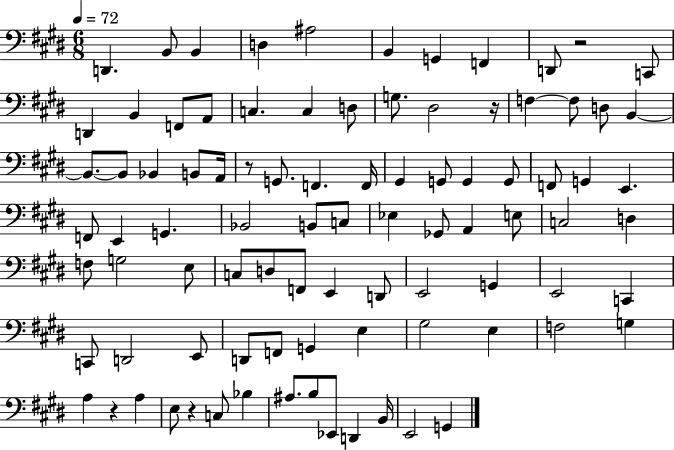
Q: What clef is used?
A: bass